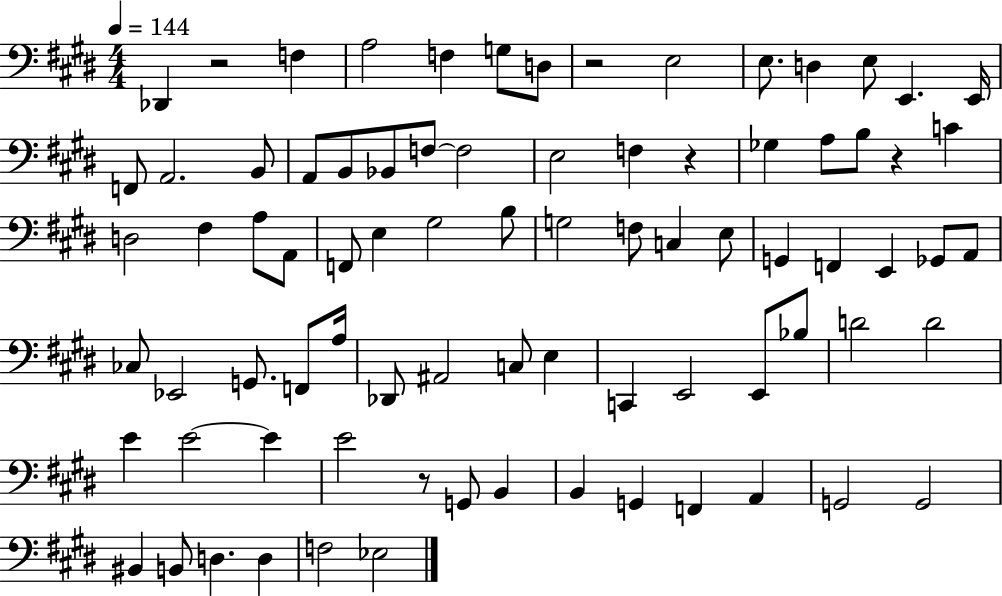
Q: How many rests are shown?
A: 5